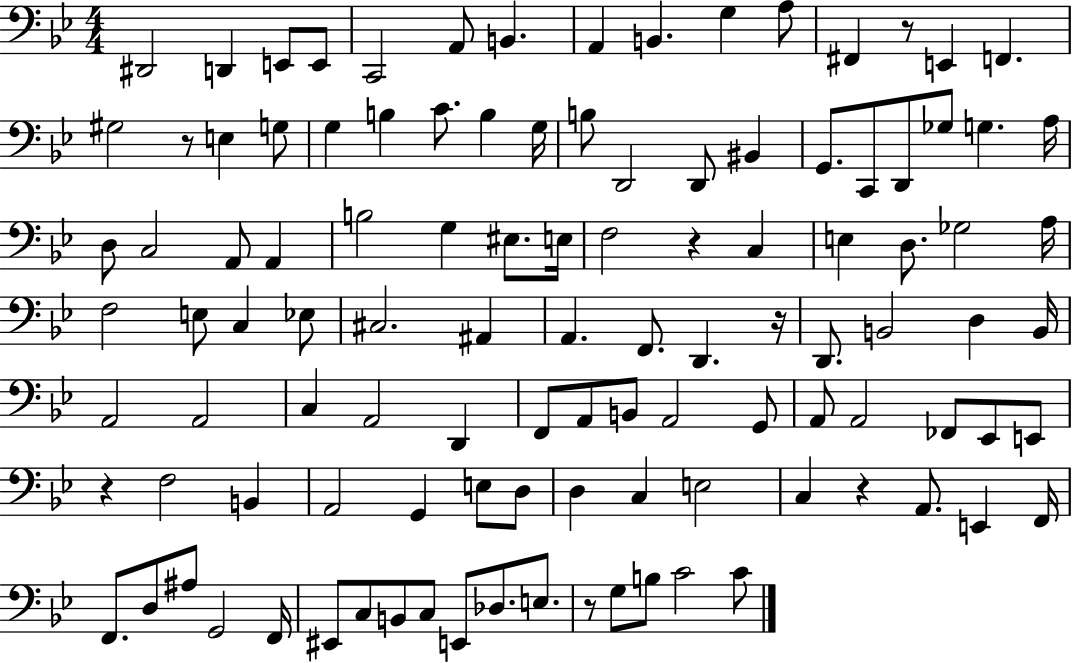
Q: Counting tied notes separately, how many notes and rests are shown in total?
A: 110